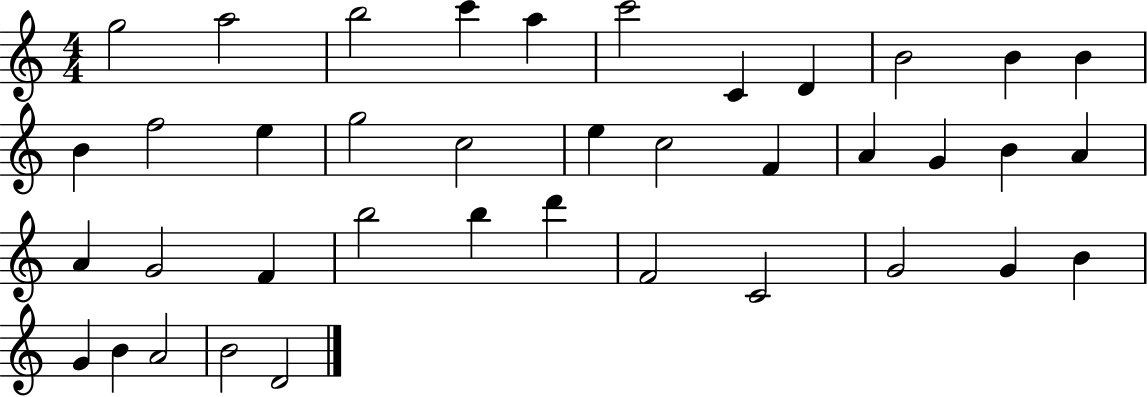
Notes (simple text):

G5/h A5/h B5/h C6/q A5/q C6/h C4/q D4/q B4/h B4/q B4/q B4/q F5/h E5/q G5/h C5/h E5/q C5/h F4/q A4/q G4/q B4/q A4/q A4/q G4/h F4/q B5/h B5/q D6/q F4/h C4/h G4/h G4/q B4/q G4/q B4/q A4/h B4/h D4/h